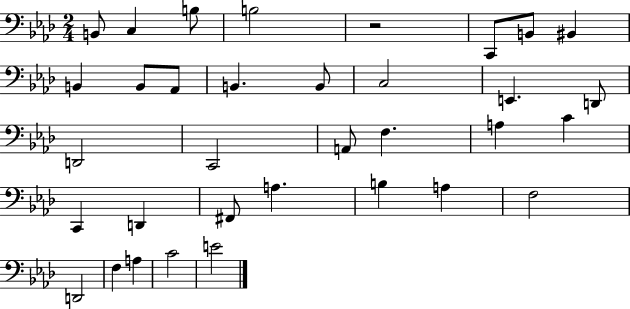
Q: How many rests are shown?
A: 1